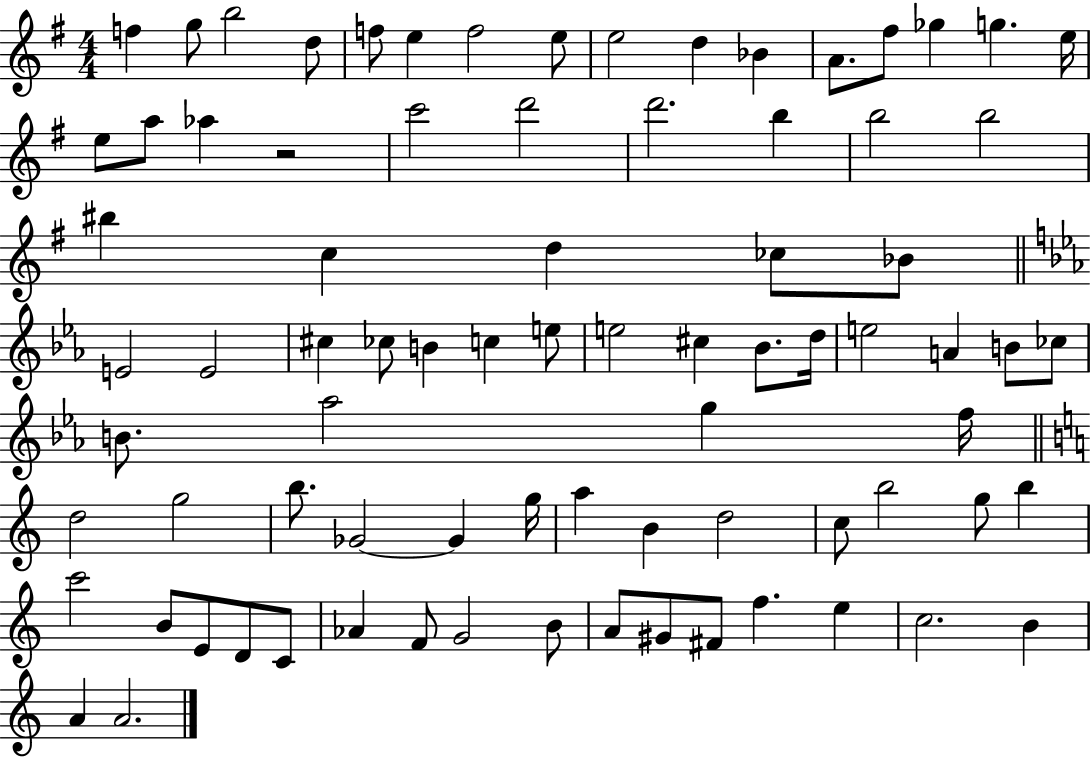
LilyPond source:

{
  \clef treble
  \numericTimeSignature
  \time 4/4
  \key g \major
  f''4 g''8 b''2 d''8 | f''8 e''4 f''2 e''8 | e''2 d''4 bes'4 | a'8. fis''8 ges''4 g''4. e''16 | \break e''8 a''8 aes''4 r2 | c'''2 d'''2 | d'''2. b''4 | b''2 b''2 | \break bis''4 c''4 d''4 ces''8 bes'8 | \bar "||" \break \key ees \major e'2 e'2 | cis''4 ces''8 b'4 c''4 e''8 | e''2 cis''4 bes'8. d''16 | e''2 a'4 b'8 ces''8 | \break b'8. aes''2 g''4 f''16 | \bar "||" \break \key c \major d''2 g''2 | b''8. ges'2~ ges'4 g''16 | a''4 b'4 d''2 | c''8 b''2 g''8 b''4 | \break c'''2 b'8 e'8 d'8 c'8 | aes'4 f'8 g'2 b'8 | a'8 gis'8 fis'8 f''4. e''4 | c''2. b'4 | \break a'4 a'2. | \bar "|."
}